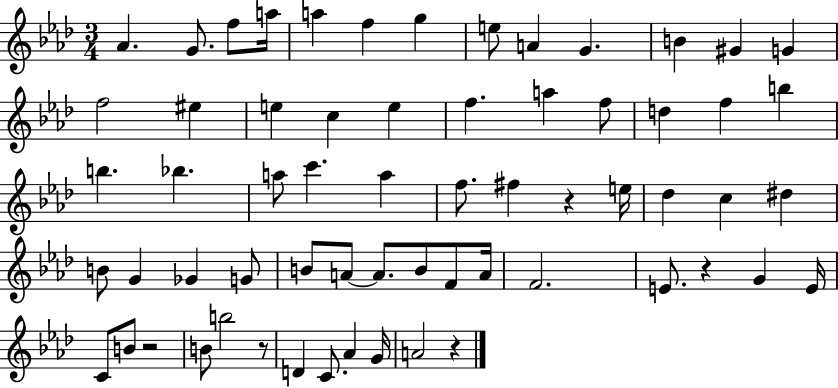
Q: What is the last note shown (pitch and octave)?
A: A4